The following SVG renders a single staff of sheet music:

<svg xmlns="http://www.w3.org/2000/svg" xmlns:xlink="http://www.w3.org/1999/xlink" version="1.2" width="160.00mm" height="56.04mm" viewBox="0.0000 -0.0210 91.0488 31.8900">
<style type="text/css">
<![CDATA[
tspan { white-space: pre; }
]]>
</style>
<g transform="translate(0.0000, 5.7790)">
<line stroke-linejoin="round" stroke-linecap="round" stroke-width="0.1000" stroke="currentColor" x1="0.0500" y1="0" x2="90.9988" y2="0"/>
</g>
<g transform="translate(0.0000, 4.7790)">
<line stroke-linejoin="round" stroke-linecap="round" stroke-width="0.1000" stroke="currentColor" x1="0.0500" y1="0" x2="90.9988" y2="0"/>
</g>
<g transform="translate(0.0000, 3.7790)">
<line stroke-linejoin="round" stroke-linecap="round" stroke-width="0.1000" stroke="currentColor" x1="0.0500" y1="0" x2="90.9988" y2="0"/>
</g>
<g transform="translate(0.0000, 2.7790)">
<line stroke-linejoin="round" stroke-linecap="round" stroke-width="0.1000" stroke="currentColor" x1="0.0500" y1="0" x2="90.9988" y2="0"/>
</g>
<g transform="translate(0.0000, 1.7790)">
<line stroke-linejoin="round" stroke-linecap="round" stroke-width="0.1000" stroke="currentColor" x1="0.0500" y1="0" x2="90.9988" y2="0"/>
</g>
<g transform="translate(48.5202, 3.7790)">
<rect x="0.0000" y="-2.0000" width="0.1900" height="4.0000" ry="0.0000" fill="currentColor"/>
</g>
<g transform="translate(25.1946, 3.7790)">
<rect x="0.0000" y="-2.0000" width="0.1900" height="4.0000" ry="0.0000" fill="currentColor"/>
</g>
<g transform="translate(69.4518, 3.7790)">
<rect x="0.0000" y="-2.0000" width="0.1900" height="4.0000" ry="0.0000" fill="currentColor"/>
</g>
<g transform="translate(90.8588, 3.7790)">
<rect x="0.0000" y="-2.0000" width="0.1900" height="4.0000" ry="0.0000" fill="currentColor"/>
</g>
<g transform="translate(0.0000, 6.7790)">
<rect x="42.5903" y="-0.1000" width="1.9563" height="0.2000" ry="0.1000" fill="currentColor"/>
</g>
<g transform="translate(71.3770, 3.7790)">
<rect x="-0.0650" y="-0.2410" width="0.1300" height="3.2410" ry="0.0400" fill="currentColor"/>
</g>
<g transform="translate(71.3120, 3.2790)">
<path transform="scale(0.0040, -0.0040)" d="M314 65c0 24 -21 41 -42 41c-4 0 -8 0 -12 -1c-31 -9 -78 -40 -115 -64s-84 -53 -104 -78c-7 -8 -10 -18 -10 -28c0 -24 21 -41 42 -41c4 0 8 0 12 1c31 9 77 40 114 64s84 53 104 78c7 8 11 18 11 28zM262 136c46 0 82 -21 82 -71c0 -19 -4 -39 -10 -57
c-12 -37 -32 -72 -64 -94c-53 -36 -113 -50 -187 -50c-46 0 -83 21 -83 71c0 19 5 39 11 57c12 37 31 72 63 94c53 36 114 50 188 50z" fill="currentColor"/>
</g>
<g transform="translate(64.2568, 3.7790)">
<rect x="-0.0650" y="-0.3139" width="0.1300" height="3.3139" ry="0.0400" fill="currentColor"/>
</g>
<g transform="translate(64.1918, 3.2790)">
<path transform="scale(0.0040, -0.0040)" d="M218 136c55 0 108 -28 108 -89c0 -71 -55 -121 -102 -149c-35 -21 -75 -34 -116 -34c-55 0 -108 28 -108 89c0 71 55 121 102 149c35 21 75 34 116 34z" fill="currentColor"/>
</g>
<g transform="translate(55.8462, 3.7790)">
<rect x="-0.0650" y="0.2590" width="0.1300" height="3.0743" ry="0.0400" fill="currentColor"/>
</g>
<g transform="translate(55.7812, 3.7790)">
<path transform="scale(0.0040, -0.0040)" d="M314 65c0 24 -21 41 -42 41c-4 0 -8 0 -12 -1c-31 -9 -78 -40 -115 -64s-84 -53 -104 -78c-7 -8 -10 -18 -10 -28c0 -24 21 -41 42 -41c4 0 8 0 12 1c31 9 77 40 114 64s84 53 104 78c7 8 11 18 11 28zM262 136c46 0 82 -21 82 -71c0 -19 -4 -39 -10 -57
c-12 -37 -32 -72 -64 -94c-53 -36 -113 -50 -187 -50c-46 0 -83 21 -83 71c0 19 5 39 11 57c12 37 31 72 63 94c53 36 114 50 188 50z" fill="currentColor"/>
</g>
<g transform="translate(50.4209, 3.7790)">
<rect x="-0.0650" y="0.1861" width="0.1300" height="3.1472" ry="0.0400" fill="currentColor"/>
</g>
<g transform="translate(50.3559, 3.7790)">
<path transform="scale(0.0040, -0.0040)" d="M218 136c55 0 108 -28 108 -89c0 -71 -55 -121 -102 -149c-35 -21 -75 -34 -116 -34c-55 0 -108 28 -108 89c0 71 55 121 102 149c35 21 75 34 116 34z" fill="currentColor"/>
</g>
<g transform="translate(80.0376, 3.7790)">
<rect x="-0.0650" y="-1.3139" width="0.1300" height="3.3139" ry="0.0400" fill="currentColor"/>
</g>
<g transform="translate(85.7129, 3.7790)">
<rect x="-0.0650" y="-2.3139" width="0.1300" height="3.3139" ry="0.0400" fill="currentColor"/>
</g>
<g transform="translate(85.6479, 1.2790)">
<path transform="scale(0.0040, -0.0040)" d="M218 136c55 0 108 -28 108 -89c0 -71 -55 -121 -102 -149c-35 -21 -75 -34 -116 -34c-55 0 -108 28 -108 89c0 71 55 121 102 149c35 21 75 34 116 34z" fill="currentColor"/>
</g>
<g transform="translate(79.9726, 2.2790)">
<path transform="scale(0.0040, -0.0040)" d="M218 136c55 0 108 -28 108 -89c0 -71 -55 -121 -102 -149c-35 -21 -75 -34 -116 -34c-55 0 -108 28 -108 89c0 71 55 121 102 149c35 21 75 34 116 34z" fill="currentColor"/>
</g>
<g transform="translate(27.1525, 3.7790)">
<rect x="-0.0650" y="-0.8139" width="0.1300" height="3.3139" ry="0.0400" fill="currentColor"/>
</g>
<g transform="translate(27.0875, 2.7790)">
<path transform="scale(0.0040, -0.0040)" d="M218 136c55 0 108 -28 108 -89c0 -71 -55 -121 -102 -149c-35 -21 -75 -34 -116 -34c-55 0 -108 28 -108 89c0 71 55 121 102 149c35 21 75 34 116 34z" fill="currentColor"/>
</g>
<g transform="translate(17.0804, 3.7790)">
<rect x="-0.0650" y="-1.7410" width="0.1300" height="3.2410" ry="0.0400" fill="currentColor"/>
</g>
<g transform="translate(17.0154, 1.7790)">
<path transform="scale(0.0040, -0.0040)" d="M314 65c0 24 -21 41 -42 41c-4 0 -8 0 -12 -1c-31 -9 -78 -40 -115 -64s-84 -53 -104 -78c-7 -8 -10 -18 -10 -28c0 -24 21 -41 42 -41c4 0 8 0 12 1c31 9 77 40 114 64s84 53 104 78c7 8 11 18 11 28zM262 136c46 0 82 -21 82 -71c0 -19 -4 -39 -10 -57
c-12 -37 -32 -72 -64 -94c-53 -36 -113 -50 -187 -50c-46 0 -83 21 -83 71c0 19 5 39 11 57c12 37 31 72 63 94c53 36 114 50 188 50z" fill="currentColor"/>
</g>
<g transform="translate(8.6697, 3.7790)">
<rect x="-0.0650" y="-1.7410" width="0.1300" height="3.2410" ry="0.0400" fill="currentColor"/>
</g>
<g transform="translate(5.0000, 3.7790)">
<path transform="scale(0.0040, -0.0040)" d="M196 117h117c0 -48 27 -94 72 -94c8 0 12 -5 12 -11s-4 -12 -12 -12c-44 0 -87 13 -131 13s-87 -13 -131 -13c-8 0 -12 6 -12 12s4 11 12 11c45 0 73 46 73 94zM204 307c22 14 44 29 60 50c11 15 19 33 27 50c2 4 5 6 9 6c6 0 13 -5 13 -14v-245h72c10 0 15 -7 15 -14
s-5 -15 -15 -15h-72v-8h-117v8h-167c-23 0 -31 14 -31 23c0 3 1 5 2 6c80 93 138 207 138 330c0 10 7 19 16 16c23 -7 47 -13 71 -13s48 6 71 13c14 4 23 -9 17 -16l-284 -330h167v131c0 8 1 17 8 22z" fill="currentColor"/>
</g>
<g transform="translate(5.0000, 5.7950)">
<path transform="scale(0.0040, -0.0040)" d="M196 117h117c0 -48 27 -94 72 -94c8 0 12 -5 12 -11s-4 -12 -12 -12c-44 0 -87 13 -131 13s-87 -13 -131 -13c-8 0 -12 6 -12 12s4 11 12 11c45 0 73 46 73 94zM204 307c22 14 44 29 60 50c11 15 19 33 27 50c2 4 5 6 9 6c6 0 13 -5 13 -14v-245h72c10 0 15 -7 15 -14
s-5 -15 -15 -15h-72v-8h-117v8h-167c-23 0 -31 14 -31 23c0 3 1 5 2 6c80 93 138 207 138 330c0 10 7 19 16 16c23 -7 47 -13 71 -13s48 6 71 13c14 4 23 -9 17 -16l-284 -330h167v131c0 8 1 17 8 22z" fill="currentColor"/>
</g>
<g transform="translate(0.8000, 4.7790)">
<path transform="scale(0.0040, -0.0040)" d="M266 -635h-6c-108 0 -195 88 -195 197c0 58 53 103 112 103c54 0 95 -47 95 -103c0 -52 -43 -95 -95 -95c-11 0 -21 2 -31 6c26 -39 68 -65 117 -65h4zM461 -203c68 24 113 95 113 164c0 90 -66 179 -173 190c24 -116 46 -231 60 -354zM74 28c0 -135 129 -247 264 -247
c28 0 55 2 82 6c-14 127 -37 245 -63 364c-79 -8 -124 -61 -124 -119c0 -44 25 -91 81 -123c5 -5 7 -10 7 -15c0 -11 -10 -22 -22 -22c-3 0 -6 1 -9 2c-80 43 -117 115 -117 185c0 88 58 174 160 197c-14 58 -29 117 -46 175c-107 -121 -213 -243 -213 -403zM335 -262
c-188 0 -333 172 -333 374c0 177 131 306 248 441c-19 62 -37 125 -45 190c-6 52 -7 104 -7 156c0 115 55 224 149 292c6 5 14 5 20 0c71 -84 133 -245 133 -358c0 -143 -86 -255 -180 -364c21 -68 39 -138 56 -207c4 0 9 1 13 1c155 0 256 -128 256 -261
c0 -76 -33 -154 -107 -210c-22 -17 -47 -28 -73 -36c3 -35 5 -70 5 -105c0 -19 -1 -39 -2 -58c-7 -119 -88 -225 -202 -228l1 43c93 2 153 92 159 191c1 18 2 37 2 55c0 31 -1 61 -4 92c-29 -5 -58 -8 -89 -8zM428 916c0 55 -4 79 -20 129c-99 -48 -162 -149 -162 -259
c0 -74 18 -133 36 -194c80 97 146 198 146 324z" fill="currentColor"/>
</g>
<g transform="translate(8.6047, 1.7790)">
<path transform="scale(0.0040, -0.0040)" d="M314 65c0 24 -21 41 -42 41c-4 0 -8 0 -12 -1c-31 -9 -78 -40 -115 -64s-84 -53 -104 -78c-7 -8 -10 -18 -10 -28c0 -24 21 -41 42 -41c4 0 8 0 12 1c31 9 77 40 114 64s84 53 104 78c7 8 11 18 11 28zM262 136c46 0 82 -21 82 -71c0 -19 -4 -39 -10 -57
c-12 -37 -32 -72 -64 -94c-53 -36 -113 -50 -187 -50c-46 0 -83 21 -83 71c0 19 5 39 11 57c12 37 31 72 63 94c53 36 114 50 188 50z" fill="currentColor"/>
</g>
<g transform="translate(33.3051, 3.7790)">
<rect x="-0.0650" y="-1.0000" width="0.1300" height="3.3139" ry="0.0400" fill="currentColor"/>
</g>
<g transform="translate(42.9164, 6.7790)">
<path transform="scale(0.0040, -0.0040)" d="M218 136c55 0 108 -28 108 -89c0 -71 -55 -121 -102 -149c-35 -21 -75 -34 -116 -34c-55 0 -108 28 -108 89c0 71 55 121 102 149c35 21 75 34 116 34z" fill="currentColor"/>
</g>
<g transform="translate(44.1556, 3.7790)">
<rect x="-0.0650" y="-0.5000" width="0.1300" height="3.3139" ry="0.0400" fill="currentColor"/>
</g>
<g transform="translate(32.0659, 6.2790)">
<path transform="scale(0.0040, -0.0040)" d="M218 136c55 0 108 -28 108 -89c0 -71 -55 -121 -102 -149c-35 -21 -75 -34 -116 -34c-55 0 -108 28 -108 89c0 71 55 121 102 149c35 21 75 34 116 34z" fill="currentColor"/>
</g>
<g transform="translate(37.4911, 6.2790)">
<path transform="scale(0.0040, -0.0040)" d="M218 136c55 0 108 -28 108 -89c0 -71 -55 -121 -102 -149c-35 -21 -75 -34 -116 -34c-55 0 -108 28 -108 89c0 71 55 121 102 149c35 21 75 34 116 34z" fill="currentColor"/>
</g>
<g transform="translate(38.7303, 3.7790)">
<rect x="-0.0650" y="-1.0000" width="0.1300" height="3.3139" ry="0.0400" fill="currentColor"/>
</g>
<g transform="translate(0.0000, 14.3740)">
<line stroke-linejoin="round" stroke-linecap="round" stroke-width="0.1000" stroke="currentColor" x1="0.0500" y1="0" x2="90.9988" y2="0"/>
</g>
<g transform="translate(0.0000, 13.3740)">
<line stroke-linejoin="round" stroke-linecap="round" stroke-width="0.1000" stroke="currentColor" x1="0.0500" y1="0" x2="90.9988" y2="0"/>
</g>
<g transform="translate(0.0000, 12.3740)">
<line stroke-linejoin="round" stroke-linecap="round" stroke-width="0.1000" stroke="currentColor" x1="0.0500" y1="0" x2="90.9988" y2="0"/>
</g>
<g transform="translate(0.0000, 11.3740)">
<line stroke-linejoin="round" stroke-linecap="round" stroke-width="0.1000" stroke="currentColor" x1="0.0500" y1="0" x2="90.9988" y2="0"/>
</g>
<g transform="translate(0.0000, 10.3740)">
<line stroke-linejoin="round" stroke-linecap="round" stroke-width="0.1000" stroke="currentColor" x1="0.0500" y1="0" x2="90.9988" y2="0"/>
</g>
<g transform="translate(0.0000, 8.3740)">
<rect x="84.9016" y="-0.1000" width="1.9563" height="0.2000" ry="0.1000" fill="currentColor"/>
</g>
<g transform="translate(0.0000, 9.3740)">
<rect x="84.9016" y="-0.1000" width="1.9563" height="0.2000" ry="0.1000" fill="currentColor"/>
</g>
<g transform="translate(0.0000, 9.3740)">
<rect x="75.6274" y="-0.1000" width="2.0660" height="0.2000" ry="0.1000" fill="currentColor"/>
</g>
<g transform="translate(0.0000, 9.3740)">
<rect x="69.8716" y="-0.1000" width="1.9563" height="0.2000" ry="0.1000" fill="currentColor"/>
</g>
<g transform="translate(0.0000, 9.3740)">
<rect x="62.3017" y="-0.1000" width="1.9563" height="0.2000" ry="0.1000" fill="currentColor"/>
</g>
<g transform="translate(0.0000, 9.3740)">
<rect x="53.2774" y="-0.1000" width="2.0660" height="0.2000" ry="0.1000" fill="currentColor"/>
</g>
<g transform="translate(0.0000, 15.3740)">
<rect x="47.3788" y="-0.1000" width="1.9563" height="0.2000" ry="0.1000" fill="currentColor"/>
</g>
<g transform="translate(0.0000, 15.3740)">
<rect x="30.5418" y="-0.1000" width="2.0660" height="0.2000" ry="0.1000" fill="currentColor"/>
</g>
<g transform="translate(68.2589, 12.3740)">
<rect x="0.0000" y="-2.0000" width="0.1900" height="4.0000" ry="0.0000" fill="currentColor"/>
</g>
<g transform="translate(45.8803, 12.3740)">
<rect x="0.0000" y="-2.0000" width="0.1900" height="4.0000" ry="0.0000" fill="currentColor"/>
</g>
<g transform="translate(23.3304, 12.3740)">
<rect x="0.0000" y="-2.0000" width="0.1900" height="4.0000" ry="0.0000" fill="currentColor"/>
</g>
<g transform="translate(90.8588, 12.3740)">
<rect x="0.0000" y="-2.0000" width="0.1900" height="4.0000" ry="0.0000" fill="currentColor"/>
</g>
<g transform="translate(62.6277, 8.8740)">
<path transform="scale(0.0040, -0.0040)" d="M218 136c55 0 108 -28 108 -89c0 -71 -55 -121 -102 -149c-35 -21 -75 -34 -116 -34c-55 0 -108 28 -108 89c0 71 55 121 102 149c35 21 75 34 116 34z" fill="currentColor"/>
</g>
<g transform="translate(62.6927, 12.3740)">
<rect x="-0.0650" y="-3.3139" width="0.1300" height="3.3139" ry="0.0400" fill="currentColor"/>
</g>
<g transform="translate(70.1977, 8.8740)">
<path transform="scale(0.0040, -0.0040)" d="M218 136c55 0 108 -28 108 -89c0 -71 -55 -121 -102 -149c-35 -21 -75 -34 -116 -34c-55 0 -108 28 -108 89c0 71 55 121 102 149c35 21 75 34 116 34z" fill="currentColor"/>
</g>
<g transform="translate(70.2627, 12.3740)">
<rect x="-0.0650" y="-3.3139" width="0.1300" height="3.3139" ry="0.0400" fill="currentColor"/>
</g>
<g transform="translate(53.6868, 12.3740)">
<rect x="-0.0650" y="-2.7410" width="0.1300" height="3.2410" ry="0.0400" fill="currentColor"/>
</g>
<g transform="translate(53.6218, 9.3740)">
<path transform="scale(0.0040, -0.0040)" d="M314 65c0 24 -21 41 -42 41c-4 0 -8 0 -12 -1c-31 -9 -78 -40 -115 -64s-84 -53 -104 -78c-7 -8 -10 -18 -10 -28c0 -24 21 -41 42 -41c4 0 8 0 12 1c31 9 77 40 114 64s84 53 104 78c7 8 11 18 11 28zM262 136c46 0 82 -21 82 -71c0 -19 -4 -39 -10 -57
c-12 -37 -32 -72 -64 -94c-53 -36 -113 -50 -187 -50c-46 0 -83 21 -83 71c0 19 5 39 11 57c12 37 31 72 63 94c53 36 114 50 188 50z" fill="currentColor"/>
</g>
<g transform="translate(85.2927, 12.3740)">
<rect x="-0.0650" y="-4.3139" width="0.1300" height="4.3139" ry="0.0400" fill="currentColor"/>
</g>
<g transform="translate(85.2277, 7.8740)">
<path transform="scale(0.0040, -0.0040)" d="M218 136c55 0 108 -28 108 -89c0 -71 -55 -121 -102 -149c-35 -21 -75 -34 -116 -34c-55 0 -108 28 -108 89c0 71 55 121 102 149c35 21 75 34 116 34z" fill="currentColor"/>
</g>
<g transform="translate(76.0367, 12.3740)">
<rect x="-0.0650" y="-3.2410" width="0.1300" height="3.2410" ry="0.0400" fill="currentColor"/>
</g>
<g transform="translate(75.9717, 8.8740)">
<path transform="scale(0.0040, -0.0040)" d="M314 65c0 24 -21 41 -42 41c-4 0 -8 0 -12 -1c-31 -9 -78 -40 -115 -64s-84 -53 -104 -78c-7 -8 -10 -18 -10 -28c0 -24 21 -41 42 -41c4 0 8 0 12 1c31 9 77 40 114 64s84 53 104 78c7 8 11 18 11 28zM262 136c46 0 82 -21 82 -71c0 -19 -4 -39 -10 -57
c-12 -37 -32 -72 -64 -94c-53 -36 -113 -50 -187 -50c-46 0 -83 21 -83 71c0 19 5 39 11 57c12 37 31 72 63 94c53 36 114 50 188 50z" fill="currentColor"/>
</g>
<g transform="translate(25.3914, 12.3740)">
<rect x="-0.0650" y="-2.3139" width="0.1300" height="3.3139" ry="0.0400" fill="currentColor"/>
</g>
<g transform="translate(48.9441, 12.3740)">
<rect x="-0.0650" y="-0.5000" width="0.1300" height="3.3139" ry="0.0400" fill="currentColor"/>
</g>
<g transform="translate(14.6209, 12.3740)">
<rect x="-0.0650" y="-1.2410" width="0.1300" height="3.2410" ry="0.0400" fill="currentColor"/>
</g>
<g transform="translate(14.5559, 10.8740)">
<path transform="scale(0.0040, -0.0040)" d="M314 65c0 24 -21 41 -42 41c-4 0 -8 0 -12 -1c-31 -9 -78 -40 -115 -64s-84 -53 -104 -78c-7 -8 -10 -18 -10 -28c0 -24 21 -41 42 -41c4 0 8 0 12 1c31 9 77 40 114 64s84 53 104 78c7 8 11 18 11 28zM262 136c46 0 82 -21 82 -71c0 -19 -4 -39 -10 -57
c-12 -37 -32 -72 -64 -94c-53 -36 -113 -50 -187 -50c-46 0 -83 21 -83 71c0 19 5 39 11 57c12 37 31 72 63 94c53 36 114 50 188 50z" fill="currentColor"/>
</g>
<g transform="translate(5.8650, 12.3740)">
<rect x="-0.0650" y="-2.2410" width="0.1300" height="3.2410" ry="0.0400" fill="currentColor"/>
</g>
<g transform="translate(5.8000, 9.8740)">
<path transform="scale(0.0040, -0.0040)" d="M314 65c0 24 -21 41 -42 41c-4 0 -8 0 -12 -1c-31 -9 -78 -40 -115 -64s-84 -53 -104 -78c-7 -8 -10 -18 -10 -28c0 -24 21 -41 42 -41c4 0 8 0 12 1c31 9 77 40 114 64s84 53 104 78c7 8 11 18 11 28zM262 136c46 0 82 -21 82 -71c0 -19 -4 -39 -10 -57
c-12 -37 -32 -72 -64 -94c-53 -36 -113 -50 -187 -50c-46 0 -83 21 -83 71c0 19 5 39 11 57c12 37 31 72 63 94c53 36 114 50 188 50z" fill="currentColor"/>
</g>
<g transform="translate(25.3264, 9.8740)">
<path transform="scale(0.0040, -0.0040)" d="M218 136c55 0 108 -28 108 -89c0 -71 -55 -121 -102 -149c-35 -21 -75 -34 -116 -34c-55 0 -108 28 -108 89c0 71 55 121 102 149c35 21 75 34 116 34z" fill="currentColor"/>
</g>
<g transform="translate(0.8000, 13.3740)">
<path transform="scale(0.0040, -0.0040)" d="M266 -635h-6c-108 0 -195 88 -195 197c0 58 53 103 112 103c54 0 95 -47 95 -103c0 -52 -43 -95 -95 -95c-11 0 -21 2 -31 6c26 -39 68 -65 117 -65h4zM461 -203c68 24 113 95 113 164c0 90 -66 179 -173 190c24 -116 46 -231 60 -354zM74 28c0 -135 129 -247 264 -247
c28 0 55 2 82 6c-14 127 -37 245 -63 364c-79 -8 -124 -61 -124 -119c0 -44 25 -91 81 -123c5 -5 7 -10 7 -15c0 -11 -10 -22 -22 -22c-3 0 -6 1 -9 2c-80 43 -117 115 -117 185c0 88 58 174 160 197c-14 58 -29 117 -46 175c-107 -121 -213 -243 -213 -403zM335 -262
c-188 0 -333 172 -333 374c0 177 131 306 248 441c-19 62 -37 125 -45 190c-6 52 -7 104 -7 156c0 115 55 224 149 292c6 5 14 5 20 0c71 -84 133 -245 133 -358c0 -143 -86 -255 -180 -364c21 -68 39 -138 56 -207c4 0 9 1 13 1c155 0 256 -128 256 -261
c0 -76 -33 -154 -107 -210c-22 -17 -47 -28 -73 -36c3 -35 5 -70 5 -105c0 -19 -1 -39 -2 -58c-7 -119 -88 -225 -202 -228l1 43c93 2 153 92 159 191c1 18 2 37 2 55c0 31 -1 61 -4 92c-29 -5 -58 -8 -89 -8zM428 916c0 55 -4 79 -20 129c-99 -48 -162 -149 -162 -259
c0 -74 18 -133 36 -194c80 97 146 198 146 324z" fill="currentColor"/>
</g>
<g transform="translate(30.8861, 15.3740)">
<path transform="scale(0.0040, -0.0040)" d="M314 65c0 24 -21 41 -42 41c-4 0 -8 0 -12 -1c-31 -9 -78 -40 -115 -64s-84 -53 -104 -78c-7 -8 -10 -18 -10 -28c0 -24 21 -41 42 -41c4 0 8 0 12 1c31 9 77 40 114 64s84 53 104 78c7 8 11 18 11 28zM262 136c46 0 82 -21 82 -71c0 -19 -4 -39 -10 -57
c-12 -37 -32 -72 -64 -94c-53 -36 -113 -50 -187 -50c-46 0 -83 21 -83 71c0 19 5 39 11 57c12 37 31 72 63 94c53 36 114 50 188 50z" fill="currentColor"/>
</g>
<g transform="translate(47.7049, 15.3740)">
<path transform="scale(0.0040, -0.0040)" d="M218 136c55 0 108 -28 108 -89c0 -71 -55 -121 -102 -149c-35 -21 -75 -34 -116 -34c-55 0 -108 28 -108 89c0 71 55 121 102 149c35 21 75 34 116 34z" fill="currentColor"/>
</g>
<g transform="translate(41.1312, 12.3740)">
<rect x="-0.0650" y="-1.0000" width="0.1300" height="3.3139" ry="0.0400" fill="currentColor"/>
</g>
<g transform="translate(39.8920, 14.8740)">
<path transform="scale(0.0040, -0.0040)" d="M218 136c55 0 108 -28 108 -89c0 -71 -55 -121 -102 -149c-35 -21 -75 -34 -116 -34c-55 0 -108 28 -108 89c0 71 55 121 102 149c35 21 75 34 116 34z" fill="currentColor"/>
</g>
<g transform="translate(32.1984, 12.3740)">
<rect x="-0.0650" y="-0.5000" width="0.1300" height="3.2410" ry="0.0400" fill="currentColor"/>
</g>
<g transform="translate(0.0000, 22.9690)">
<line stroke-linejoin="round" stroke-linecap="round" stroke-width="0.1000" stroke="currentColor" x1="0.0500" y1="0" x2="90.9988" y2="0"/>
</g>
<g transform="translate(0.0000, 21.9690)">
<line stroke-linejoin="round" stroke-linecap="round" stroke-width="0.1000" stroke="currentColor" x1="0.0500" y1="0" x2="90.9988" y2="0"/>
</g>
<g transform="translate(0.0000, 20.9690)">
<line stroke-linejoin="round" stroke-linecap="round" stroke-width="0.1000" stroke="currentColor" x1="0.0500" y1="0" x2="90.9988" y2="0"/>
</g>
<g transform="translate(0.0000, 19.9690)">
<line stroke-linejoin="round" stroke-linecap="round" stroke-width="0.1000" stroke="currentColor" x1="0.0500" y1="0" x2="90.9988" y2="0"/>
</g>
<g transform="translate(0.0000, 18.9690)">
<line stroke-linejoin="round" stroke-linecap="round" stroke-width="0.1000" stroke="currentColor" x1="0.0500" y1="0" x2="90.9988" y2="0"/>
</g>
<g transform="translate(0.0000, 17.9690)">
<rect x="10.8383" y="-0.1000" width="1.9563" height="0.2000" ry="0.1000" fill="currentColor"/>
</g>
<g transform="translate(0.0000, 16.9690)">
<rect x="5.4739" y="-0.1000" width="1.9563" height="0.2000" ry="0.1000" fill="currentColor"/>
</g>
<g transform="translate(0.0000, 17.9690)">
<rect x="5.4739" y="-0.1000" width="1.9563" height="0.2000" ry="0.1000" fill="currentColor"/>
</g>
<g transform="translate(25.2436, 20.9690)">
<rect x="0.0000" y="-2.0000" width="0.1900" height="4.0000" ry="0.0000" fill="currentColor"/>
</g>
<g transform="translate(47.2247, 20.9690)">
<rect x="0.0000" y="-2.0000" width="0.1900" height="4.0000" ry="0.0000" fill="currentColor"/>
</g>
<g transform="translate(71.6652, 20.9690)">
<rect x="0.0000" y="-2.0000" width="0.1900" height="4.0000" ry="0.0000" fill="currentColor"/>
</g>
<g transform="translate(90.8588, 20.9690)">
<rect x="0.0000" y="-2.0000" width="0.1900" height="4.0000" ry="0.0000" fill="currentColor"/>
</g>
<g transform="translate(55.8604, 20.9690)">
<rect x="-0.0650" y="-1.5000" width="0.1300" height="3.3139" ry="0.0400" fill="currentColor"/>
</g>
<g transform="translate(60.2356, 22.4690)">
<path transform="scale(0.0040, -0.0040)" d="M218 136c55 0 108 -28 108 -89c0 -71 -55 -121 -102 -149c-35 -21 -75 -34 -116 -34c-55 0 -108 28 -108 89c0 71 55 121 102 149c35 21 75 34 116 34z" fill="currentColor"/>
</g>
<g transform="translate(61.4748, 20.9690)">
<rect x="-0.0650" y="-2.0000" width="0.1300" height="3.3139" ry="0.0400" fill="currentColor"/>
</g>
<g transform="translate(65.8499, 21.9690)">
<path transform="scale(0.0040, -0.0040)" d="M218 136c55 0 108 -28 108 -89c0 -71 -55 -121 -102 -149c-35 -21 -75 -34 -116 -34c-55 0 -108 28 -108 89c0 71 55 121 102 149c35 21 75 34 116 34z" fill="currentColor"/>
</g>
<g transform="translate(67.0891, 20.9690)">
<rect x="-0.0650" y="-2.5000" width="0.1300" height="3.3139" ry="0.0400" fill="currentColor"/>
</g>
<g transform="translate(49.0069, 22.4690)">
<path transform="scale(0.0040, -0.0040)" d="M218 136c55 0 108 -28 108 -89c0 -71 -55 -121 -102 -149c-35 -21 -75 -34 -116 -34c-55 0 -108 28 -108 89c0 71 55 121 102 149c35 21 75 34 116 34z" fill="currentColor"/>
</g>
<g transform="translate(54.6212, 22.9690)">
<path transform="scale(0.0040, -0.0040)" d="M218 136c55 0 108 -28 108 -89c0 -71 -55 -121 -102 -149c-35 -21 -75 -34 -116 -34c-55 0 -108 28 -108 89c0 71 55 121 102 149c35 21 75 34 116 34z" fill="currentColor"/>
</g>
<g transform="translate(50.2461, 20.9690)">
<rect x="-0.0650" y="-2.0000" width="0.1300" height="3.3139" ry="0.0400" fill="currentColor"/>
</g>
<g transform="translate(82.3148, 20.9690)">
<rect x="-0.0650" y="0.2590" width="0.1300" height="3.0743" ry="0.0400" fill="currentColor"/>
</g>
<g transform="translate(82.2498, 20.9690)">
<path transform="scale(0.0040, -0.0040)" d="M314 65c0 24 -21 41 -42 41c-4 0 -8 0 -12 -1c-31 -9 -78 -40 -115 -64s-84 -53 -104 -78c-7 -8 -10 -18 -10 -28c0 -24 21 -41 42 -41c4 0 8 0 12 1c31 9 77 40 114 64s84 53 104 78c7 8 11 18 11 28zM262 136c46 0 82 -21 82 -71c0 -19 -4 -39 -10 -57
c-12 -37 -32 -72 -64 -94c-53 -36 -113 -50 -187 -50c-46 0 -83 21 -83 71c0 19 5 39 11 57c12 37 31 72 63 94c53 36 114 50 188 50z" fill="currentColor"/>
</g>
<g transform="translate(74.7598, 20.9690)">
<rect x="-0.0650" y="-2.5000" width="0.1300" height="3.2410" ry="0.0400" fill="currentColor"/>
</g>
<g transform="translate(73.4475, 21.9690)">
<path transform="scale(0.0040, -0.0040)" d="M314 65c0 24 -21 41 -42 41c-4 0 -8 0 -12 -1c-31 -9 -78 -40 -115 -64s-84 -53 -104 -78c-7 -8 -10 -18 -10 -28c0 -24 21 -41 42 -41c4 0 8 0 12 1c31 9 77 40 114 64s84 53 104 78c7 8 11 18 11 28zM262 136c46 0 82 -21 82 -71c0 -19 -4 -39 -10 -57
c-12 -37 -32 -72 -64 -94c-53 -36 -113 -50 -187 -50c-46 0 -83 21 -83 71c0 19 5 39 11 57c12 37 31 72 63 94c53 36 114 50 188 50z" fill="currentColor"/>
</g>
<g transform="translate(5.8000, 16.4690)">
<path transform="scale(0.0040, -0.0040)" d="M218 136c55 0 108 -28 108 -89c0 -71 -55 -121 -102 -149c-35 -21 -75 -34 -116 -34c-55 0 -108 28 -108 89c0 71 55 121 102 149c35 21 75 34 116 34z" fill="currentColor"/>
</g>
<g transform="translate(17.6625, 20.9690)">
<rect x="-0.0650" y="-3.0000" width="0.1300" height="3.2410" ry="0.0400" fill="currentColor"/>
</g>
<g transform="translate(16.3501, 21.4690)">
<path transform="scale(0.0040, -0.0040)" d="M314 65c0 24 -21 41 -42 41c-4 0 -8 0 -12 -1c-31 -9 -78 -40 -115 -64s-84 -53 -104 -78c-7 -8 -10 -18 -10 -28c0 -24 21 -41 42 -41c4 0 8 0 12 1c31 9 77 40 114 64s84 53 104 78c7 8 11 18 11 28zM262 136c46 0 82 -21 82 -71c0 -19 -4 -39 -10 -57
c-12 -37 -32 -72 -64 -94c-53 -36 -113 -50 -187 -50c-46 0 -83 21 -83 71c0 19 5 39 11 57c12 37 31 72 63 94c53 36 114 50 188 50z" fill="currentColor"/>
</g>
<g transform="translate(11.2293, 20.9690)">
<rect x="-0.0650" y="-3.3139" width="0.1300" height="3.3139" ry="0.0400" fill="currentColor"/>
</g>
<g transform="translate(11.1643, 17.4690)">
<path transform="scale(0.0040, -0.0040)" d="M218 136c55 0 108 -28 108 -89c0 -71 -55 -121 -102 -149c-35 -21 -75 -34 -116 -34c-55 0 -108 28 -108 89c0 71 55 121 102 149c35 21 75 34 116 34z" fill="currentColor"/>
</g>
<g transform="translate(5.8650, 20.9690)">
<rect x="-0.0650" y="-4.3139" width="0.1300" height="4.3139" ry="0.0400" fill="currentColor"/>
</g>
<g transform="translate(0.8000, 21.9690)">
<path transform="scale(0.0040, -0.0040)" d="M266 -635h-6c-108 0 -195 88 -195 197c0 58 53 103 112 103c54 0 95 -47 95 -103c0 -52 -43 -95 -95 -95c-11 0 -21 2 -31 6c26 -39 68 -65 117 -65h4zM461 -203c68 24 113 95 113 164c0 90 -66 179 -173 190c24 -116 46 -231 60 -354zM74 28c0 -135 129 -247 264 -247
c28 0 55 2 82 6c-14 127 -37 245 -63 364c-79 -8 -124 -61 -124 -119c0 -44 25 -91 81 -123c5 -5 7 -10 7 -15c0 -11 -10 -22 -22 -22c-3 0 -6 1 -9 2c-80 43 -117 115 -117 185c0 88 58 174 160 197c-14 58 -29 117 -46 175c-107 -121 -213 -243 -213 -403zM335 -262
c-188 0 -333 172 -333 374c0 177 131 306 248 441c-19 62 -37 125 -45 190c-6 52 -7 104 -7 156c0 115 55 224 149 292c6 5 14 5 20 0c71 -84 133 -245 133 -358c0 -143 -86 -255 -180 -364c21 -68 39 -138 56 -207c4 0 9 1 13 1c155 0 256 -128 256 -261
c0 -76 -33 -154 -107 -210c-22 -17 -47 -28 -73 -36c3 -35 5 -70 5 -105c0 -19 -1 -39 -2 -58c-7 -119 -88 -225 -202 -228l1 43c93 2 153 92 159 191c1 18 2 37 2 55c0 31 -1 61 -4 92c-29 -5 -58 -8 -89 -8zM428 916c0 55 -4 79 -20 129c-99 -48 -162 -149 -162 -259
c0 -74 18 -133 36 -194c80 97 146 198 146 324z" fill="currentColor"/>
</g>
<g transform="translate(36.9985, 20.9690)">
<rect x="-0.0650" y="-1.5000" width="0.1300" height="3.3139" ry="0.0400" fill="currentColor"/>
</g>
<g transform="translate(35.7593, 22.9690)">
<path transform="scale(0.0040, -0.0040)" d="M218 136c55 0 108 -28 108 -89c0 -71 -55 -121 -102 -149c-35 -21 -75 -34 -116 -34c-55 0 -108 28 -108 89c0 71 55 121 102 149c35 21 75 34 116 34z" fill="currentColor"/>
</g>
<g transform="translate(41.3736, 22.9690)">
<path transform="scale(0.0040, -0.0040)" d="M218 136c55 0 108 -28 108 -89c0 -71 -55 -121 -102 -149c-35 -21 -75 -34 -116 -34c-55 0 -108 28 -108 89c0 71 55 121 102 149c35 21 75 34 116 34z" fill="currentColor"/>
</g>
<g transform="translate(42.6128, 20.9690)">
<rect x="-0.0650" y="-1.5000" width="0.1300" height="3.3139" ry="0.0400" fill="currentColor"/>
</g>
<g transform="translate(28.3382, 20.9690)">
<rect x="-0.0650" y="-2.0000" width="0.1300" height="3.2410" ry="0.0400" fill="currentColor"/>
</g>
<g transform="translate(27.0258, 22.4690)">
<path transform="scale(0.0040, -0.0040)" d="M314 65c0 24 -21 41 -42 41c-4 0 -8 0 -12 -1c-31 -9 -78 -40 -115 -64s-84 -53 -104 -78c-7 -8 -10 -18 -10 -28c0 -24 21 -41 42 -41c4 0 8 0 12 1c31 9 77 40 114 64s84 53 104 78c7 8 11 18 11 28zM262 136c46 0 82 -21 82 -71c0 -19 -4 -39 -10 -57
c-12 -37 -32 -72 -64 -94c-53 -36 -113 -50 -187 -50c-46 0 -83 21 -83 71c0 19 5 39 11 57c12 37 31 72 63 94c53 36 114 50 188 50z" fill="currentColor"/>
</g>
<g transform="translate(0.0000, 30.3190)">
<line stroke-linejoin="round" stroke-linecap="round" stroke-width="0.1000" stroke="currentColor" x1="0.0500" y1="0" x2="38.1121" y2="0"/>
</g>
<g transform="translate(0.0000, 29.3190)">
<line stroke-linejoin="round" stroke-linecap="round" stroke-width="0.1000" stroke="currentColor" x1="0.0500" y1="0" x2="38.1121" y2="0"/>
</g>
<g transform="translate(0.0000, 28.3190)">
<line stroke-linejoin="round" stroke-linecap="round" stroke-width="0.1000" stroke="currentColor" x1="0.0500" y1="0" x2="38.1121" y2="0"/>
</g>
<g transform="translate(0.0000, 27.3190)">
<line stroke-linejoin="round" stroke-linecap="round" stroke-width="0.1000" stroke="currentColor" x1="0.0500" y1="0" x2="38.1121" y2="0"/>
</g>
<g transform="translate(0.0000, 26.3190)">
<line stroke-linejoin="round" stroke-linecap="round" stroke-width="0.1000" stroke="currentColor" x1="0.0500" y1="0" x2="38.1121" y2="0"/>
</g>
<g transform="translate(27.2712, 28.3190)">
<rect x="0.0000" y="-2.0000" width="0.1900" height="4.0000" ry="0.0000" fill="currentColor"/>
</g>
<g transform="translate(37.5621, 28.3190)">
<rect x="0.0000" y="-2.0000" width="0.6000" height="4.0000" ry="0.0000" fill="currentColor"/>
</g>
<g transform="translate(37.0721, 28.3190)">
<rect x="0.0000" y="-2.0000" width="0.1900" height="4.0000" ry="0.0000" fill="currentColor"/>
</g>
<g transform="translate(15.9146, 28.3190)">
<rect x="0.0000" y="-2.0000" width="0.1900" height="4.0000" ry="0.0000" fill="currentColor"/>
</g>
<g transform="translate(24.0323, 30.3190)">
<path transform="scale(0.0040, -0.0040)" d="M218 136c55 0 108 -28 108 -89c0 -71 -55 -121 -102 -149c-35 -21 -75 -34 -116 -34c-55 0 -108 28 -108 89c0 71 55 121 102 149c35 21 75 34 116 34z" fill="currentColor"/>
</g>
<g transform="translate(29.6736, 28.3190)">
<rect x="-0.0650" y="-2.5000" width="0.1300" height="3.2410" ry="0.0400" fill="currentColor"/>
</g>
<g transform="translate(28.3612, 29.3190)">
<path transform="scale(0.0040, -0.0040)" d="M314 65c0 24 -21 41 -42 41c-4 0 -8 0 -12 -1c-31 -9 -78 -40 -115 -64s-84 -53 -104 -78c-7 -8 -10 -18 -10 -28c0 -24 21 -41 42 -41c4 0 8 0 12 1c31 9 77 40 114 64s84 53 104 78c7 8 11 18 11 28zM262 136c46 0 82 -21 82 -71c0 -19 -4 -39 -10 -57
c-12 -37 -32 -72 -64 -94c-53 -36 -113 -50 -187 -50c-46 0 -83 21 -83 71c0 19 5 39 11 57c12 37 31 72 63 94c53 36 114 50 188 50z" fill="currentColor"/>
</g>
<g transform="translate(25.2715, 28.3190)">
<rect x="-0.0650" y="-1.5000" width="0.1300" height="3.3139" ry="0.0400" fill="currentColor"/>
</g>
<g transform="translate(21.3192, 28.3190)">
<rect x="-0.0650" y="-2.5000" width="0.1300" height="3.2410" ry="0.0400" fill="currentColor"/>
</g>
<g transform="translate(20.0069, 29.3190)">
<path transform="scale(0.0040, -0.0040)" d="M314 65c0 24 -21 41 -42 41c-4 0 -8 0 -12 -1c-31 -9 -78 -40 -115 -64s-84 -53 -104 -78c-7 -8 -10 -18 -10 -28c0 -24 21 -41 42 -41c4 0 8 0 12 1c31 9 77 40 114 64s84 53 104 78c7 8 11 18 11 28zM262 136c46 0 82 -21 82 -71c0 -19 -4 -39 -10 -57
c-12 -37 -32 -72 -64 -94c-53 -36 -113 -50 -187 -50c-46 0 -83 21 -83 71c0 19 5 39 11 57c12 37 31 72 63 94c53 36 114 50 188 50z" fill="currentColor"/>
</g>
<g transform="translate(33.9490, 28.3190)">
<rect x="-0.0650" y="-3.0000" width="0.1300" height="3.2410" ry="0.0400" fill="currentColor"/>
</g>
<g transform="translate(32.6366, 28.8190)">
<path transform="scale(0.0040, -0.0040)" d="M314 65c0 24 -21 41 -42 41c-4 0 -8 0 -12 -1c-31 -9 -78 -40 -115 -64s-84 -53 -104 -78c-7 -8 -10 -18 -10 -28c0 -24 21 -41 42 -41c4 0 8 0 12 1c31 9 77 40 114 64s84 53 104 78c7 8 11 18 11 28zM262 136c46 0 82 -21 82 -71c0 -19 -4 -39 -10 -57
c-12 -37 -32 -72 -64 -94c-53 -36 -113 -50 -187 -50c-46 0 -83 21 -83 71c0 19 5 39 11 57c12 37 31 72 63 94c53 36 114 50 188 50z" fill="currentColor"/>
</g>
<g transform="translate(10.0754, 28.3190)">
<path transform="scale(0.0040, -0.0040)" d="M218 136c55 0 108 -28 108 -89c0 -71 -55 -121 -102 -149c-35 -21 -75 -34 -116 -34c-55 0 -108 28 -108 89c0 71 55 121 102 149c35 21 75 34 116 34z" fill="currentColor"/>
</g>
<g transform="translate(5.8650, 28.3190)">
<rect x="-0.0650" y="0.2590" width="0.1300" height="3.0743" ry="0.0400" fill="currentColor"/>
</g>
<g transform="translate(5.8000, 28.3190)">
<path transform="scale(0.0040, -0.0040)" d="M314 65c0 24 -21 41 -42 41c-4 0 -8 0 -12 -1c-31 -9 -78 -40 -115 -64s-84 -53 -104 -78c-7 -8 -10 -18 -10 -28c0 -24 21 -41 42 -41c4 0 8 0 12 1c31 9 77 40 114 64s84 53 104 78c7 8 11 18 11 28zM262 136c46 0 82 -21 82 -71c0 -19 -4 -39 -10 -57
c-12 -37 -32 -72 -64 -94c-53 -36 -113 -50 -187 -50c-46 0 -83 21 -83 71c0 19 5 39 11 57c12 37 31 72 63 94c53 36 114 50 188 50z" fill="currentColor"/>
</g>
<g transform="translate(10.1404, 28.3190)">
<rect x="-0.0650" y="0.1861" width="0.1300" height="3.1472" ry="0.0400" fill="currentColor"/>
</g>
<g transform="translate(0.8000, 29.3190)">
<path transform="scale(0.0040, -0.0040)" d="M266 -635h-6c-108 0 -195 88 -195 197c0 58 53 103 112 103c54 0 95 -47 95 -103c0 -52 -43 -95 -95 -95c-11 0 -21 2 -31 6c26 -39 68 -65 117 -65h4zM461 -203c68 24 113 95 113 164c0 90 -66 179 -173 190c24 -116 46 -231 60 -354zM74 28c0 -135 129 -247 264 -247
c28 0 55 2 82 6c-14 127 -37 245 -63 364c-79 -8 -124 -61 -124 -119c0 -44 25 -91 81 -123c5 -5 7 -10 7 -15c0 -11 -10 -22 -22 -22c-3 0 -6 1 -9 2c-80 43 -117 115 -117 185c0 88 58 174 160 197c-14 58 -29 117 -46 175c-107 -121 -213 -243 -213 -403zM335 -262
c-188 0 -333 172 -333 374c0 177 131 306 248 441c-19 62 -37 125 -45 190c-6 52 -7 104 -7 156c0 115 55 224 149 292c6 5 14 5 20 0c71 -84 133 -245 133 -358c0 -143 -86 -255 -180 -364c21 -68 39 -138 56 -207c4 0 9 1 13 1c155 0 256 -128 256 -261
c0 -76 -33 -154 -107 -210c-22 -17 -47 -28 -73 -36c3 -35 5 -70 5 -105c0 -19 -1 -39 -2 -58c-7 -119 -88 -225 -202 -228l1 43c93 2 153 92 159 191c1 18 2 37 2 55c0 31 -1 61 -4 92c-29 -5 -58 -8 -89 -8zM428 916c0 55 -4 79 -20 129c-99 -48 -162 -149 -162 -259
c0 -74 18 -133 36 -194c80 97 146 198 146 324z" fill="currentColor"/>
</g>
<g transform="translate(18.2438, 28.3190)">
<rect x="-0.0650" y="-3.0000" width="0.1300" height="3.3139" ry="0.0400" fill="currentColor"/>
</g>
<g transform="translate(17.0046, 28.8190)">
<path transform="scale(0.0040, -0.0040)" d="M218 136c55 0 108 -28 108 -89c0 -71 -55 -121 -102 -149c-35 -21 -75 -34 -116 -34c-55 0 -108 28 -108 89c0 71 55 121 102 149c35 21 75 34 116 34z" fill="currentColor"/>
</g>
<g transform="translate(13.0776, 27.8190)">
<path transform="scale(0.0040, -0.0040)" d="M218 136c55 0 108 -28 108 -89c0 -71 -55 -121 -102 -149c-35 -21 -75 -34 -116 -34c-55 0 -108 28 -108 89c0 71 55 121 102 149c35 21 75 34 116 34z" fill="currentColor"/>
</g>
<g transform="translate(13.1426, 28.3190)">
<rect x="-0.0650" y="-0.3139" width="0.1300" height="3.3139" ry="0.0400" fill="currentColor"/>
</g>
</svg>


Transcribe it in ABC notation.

X:1
T:
M:4/4
L:1/8
K:C
f4 f4 | d2 D2 D2 C2 | B2 B4 c2 | c4 e2 g2 |
g4 e4 | g2 C4 D2 | C2 a4 b2 | b2 b4 d'2 |
d'2 b2 A4 | F4 E2 E2 | F2 E2 F2 G2 | G4 B4 |
B4 B2 c2 | A2 G4 E2 | G4 A4 |]